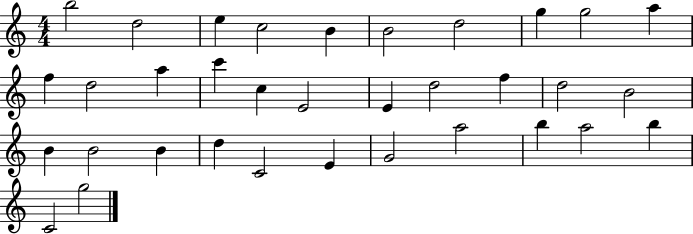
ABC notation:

X:1
T:
M:4/4
L:1/8
K:C
b4 d4 | e2 c4 B2 | B4 d4 | g2 g4 a2 |
f2 d4 a2 | c'2 c2 E4 | E2 d4 f2 | d4 B4 |
B2 B4 B2 | d2 C4 E2 | G4 a4 | b2 a4 b2 |
C4 g4 |]